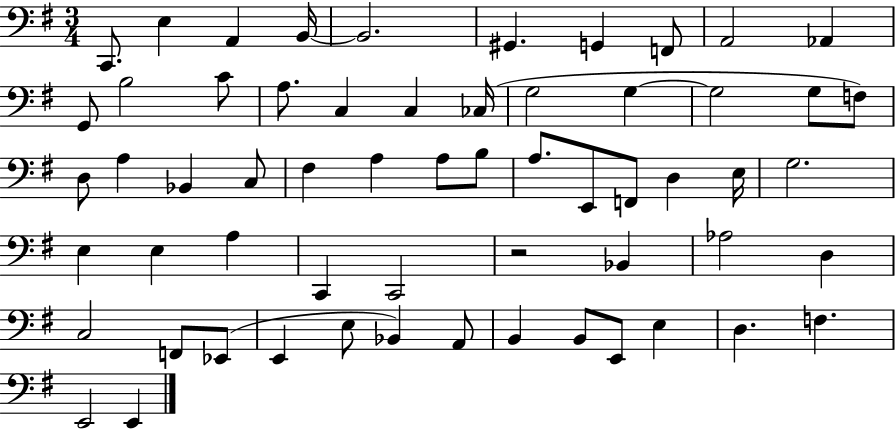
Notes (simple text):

C2/e. E3/q A2/q B2/s B2/h. G#2/q. G2/q F2/e A2/h Ab2/q G2/e B3/h C4/e A3/e. C3/q C3/q Cb3/s G3/h G3/q G3/h G3/e F3/e D3/e A3/q Bb2/q C3/e F#3/q A3/q A3/e B3/e A3/e. E2/e F2/e D3/q E3/s G3/h. E3/q E3/q A3/q C2/q C2/h R/h Bb2/q Ab3/h D3/q C3/h F2/e Eb2/e E2/q E3/e Bb2/q A2/e B2/q B2/e E2/e E3/q D3/q. F3/q. E2/h E2/q